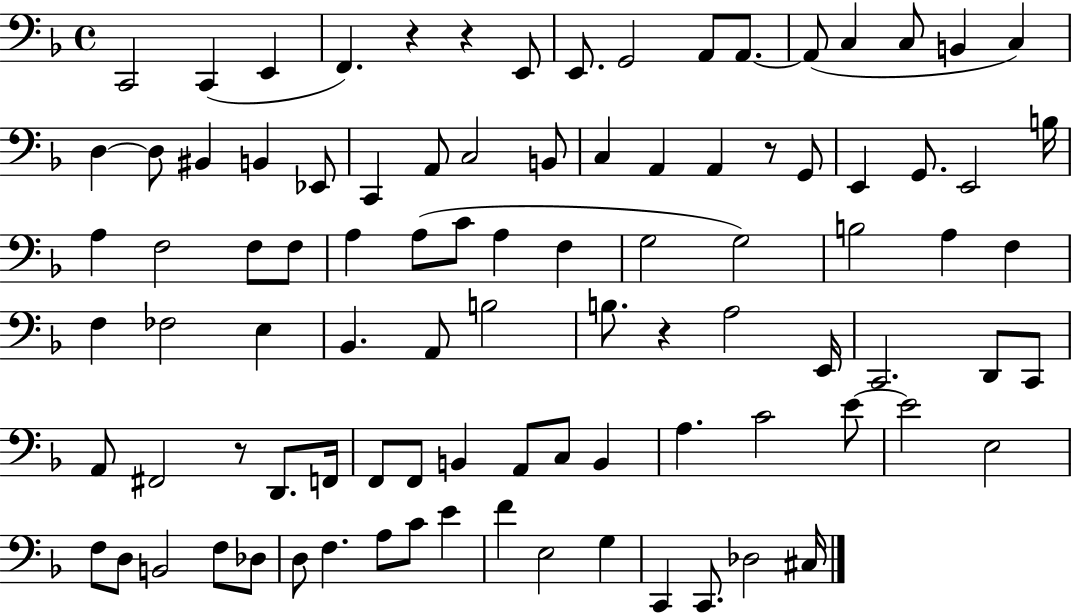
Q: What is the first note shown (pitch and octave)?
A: C2